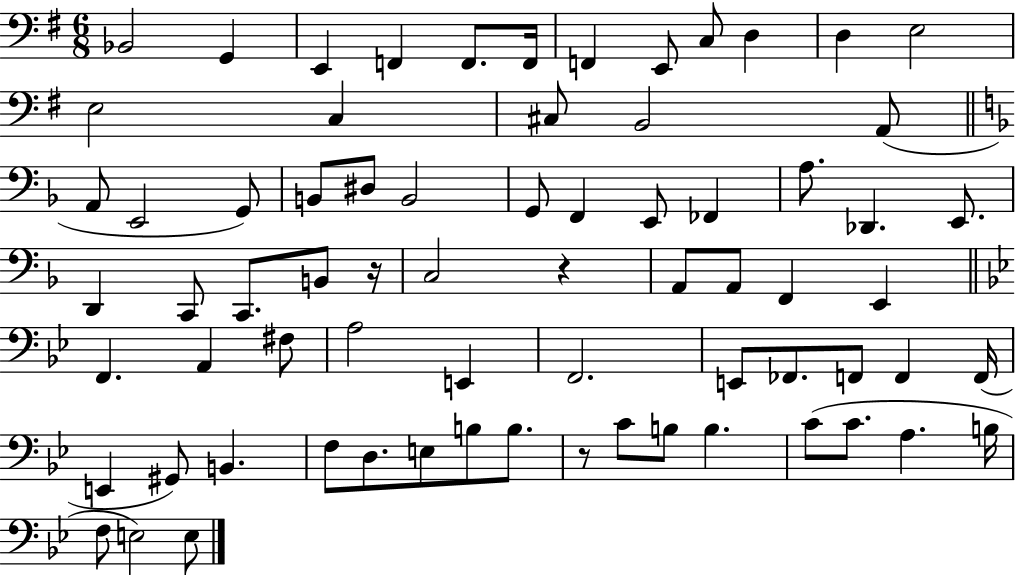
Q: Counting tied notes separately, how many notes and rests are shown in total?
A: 71